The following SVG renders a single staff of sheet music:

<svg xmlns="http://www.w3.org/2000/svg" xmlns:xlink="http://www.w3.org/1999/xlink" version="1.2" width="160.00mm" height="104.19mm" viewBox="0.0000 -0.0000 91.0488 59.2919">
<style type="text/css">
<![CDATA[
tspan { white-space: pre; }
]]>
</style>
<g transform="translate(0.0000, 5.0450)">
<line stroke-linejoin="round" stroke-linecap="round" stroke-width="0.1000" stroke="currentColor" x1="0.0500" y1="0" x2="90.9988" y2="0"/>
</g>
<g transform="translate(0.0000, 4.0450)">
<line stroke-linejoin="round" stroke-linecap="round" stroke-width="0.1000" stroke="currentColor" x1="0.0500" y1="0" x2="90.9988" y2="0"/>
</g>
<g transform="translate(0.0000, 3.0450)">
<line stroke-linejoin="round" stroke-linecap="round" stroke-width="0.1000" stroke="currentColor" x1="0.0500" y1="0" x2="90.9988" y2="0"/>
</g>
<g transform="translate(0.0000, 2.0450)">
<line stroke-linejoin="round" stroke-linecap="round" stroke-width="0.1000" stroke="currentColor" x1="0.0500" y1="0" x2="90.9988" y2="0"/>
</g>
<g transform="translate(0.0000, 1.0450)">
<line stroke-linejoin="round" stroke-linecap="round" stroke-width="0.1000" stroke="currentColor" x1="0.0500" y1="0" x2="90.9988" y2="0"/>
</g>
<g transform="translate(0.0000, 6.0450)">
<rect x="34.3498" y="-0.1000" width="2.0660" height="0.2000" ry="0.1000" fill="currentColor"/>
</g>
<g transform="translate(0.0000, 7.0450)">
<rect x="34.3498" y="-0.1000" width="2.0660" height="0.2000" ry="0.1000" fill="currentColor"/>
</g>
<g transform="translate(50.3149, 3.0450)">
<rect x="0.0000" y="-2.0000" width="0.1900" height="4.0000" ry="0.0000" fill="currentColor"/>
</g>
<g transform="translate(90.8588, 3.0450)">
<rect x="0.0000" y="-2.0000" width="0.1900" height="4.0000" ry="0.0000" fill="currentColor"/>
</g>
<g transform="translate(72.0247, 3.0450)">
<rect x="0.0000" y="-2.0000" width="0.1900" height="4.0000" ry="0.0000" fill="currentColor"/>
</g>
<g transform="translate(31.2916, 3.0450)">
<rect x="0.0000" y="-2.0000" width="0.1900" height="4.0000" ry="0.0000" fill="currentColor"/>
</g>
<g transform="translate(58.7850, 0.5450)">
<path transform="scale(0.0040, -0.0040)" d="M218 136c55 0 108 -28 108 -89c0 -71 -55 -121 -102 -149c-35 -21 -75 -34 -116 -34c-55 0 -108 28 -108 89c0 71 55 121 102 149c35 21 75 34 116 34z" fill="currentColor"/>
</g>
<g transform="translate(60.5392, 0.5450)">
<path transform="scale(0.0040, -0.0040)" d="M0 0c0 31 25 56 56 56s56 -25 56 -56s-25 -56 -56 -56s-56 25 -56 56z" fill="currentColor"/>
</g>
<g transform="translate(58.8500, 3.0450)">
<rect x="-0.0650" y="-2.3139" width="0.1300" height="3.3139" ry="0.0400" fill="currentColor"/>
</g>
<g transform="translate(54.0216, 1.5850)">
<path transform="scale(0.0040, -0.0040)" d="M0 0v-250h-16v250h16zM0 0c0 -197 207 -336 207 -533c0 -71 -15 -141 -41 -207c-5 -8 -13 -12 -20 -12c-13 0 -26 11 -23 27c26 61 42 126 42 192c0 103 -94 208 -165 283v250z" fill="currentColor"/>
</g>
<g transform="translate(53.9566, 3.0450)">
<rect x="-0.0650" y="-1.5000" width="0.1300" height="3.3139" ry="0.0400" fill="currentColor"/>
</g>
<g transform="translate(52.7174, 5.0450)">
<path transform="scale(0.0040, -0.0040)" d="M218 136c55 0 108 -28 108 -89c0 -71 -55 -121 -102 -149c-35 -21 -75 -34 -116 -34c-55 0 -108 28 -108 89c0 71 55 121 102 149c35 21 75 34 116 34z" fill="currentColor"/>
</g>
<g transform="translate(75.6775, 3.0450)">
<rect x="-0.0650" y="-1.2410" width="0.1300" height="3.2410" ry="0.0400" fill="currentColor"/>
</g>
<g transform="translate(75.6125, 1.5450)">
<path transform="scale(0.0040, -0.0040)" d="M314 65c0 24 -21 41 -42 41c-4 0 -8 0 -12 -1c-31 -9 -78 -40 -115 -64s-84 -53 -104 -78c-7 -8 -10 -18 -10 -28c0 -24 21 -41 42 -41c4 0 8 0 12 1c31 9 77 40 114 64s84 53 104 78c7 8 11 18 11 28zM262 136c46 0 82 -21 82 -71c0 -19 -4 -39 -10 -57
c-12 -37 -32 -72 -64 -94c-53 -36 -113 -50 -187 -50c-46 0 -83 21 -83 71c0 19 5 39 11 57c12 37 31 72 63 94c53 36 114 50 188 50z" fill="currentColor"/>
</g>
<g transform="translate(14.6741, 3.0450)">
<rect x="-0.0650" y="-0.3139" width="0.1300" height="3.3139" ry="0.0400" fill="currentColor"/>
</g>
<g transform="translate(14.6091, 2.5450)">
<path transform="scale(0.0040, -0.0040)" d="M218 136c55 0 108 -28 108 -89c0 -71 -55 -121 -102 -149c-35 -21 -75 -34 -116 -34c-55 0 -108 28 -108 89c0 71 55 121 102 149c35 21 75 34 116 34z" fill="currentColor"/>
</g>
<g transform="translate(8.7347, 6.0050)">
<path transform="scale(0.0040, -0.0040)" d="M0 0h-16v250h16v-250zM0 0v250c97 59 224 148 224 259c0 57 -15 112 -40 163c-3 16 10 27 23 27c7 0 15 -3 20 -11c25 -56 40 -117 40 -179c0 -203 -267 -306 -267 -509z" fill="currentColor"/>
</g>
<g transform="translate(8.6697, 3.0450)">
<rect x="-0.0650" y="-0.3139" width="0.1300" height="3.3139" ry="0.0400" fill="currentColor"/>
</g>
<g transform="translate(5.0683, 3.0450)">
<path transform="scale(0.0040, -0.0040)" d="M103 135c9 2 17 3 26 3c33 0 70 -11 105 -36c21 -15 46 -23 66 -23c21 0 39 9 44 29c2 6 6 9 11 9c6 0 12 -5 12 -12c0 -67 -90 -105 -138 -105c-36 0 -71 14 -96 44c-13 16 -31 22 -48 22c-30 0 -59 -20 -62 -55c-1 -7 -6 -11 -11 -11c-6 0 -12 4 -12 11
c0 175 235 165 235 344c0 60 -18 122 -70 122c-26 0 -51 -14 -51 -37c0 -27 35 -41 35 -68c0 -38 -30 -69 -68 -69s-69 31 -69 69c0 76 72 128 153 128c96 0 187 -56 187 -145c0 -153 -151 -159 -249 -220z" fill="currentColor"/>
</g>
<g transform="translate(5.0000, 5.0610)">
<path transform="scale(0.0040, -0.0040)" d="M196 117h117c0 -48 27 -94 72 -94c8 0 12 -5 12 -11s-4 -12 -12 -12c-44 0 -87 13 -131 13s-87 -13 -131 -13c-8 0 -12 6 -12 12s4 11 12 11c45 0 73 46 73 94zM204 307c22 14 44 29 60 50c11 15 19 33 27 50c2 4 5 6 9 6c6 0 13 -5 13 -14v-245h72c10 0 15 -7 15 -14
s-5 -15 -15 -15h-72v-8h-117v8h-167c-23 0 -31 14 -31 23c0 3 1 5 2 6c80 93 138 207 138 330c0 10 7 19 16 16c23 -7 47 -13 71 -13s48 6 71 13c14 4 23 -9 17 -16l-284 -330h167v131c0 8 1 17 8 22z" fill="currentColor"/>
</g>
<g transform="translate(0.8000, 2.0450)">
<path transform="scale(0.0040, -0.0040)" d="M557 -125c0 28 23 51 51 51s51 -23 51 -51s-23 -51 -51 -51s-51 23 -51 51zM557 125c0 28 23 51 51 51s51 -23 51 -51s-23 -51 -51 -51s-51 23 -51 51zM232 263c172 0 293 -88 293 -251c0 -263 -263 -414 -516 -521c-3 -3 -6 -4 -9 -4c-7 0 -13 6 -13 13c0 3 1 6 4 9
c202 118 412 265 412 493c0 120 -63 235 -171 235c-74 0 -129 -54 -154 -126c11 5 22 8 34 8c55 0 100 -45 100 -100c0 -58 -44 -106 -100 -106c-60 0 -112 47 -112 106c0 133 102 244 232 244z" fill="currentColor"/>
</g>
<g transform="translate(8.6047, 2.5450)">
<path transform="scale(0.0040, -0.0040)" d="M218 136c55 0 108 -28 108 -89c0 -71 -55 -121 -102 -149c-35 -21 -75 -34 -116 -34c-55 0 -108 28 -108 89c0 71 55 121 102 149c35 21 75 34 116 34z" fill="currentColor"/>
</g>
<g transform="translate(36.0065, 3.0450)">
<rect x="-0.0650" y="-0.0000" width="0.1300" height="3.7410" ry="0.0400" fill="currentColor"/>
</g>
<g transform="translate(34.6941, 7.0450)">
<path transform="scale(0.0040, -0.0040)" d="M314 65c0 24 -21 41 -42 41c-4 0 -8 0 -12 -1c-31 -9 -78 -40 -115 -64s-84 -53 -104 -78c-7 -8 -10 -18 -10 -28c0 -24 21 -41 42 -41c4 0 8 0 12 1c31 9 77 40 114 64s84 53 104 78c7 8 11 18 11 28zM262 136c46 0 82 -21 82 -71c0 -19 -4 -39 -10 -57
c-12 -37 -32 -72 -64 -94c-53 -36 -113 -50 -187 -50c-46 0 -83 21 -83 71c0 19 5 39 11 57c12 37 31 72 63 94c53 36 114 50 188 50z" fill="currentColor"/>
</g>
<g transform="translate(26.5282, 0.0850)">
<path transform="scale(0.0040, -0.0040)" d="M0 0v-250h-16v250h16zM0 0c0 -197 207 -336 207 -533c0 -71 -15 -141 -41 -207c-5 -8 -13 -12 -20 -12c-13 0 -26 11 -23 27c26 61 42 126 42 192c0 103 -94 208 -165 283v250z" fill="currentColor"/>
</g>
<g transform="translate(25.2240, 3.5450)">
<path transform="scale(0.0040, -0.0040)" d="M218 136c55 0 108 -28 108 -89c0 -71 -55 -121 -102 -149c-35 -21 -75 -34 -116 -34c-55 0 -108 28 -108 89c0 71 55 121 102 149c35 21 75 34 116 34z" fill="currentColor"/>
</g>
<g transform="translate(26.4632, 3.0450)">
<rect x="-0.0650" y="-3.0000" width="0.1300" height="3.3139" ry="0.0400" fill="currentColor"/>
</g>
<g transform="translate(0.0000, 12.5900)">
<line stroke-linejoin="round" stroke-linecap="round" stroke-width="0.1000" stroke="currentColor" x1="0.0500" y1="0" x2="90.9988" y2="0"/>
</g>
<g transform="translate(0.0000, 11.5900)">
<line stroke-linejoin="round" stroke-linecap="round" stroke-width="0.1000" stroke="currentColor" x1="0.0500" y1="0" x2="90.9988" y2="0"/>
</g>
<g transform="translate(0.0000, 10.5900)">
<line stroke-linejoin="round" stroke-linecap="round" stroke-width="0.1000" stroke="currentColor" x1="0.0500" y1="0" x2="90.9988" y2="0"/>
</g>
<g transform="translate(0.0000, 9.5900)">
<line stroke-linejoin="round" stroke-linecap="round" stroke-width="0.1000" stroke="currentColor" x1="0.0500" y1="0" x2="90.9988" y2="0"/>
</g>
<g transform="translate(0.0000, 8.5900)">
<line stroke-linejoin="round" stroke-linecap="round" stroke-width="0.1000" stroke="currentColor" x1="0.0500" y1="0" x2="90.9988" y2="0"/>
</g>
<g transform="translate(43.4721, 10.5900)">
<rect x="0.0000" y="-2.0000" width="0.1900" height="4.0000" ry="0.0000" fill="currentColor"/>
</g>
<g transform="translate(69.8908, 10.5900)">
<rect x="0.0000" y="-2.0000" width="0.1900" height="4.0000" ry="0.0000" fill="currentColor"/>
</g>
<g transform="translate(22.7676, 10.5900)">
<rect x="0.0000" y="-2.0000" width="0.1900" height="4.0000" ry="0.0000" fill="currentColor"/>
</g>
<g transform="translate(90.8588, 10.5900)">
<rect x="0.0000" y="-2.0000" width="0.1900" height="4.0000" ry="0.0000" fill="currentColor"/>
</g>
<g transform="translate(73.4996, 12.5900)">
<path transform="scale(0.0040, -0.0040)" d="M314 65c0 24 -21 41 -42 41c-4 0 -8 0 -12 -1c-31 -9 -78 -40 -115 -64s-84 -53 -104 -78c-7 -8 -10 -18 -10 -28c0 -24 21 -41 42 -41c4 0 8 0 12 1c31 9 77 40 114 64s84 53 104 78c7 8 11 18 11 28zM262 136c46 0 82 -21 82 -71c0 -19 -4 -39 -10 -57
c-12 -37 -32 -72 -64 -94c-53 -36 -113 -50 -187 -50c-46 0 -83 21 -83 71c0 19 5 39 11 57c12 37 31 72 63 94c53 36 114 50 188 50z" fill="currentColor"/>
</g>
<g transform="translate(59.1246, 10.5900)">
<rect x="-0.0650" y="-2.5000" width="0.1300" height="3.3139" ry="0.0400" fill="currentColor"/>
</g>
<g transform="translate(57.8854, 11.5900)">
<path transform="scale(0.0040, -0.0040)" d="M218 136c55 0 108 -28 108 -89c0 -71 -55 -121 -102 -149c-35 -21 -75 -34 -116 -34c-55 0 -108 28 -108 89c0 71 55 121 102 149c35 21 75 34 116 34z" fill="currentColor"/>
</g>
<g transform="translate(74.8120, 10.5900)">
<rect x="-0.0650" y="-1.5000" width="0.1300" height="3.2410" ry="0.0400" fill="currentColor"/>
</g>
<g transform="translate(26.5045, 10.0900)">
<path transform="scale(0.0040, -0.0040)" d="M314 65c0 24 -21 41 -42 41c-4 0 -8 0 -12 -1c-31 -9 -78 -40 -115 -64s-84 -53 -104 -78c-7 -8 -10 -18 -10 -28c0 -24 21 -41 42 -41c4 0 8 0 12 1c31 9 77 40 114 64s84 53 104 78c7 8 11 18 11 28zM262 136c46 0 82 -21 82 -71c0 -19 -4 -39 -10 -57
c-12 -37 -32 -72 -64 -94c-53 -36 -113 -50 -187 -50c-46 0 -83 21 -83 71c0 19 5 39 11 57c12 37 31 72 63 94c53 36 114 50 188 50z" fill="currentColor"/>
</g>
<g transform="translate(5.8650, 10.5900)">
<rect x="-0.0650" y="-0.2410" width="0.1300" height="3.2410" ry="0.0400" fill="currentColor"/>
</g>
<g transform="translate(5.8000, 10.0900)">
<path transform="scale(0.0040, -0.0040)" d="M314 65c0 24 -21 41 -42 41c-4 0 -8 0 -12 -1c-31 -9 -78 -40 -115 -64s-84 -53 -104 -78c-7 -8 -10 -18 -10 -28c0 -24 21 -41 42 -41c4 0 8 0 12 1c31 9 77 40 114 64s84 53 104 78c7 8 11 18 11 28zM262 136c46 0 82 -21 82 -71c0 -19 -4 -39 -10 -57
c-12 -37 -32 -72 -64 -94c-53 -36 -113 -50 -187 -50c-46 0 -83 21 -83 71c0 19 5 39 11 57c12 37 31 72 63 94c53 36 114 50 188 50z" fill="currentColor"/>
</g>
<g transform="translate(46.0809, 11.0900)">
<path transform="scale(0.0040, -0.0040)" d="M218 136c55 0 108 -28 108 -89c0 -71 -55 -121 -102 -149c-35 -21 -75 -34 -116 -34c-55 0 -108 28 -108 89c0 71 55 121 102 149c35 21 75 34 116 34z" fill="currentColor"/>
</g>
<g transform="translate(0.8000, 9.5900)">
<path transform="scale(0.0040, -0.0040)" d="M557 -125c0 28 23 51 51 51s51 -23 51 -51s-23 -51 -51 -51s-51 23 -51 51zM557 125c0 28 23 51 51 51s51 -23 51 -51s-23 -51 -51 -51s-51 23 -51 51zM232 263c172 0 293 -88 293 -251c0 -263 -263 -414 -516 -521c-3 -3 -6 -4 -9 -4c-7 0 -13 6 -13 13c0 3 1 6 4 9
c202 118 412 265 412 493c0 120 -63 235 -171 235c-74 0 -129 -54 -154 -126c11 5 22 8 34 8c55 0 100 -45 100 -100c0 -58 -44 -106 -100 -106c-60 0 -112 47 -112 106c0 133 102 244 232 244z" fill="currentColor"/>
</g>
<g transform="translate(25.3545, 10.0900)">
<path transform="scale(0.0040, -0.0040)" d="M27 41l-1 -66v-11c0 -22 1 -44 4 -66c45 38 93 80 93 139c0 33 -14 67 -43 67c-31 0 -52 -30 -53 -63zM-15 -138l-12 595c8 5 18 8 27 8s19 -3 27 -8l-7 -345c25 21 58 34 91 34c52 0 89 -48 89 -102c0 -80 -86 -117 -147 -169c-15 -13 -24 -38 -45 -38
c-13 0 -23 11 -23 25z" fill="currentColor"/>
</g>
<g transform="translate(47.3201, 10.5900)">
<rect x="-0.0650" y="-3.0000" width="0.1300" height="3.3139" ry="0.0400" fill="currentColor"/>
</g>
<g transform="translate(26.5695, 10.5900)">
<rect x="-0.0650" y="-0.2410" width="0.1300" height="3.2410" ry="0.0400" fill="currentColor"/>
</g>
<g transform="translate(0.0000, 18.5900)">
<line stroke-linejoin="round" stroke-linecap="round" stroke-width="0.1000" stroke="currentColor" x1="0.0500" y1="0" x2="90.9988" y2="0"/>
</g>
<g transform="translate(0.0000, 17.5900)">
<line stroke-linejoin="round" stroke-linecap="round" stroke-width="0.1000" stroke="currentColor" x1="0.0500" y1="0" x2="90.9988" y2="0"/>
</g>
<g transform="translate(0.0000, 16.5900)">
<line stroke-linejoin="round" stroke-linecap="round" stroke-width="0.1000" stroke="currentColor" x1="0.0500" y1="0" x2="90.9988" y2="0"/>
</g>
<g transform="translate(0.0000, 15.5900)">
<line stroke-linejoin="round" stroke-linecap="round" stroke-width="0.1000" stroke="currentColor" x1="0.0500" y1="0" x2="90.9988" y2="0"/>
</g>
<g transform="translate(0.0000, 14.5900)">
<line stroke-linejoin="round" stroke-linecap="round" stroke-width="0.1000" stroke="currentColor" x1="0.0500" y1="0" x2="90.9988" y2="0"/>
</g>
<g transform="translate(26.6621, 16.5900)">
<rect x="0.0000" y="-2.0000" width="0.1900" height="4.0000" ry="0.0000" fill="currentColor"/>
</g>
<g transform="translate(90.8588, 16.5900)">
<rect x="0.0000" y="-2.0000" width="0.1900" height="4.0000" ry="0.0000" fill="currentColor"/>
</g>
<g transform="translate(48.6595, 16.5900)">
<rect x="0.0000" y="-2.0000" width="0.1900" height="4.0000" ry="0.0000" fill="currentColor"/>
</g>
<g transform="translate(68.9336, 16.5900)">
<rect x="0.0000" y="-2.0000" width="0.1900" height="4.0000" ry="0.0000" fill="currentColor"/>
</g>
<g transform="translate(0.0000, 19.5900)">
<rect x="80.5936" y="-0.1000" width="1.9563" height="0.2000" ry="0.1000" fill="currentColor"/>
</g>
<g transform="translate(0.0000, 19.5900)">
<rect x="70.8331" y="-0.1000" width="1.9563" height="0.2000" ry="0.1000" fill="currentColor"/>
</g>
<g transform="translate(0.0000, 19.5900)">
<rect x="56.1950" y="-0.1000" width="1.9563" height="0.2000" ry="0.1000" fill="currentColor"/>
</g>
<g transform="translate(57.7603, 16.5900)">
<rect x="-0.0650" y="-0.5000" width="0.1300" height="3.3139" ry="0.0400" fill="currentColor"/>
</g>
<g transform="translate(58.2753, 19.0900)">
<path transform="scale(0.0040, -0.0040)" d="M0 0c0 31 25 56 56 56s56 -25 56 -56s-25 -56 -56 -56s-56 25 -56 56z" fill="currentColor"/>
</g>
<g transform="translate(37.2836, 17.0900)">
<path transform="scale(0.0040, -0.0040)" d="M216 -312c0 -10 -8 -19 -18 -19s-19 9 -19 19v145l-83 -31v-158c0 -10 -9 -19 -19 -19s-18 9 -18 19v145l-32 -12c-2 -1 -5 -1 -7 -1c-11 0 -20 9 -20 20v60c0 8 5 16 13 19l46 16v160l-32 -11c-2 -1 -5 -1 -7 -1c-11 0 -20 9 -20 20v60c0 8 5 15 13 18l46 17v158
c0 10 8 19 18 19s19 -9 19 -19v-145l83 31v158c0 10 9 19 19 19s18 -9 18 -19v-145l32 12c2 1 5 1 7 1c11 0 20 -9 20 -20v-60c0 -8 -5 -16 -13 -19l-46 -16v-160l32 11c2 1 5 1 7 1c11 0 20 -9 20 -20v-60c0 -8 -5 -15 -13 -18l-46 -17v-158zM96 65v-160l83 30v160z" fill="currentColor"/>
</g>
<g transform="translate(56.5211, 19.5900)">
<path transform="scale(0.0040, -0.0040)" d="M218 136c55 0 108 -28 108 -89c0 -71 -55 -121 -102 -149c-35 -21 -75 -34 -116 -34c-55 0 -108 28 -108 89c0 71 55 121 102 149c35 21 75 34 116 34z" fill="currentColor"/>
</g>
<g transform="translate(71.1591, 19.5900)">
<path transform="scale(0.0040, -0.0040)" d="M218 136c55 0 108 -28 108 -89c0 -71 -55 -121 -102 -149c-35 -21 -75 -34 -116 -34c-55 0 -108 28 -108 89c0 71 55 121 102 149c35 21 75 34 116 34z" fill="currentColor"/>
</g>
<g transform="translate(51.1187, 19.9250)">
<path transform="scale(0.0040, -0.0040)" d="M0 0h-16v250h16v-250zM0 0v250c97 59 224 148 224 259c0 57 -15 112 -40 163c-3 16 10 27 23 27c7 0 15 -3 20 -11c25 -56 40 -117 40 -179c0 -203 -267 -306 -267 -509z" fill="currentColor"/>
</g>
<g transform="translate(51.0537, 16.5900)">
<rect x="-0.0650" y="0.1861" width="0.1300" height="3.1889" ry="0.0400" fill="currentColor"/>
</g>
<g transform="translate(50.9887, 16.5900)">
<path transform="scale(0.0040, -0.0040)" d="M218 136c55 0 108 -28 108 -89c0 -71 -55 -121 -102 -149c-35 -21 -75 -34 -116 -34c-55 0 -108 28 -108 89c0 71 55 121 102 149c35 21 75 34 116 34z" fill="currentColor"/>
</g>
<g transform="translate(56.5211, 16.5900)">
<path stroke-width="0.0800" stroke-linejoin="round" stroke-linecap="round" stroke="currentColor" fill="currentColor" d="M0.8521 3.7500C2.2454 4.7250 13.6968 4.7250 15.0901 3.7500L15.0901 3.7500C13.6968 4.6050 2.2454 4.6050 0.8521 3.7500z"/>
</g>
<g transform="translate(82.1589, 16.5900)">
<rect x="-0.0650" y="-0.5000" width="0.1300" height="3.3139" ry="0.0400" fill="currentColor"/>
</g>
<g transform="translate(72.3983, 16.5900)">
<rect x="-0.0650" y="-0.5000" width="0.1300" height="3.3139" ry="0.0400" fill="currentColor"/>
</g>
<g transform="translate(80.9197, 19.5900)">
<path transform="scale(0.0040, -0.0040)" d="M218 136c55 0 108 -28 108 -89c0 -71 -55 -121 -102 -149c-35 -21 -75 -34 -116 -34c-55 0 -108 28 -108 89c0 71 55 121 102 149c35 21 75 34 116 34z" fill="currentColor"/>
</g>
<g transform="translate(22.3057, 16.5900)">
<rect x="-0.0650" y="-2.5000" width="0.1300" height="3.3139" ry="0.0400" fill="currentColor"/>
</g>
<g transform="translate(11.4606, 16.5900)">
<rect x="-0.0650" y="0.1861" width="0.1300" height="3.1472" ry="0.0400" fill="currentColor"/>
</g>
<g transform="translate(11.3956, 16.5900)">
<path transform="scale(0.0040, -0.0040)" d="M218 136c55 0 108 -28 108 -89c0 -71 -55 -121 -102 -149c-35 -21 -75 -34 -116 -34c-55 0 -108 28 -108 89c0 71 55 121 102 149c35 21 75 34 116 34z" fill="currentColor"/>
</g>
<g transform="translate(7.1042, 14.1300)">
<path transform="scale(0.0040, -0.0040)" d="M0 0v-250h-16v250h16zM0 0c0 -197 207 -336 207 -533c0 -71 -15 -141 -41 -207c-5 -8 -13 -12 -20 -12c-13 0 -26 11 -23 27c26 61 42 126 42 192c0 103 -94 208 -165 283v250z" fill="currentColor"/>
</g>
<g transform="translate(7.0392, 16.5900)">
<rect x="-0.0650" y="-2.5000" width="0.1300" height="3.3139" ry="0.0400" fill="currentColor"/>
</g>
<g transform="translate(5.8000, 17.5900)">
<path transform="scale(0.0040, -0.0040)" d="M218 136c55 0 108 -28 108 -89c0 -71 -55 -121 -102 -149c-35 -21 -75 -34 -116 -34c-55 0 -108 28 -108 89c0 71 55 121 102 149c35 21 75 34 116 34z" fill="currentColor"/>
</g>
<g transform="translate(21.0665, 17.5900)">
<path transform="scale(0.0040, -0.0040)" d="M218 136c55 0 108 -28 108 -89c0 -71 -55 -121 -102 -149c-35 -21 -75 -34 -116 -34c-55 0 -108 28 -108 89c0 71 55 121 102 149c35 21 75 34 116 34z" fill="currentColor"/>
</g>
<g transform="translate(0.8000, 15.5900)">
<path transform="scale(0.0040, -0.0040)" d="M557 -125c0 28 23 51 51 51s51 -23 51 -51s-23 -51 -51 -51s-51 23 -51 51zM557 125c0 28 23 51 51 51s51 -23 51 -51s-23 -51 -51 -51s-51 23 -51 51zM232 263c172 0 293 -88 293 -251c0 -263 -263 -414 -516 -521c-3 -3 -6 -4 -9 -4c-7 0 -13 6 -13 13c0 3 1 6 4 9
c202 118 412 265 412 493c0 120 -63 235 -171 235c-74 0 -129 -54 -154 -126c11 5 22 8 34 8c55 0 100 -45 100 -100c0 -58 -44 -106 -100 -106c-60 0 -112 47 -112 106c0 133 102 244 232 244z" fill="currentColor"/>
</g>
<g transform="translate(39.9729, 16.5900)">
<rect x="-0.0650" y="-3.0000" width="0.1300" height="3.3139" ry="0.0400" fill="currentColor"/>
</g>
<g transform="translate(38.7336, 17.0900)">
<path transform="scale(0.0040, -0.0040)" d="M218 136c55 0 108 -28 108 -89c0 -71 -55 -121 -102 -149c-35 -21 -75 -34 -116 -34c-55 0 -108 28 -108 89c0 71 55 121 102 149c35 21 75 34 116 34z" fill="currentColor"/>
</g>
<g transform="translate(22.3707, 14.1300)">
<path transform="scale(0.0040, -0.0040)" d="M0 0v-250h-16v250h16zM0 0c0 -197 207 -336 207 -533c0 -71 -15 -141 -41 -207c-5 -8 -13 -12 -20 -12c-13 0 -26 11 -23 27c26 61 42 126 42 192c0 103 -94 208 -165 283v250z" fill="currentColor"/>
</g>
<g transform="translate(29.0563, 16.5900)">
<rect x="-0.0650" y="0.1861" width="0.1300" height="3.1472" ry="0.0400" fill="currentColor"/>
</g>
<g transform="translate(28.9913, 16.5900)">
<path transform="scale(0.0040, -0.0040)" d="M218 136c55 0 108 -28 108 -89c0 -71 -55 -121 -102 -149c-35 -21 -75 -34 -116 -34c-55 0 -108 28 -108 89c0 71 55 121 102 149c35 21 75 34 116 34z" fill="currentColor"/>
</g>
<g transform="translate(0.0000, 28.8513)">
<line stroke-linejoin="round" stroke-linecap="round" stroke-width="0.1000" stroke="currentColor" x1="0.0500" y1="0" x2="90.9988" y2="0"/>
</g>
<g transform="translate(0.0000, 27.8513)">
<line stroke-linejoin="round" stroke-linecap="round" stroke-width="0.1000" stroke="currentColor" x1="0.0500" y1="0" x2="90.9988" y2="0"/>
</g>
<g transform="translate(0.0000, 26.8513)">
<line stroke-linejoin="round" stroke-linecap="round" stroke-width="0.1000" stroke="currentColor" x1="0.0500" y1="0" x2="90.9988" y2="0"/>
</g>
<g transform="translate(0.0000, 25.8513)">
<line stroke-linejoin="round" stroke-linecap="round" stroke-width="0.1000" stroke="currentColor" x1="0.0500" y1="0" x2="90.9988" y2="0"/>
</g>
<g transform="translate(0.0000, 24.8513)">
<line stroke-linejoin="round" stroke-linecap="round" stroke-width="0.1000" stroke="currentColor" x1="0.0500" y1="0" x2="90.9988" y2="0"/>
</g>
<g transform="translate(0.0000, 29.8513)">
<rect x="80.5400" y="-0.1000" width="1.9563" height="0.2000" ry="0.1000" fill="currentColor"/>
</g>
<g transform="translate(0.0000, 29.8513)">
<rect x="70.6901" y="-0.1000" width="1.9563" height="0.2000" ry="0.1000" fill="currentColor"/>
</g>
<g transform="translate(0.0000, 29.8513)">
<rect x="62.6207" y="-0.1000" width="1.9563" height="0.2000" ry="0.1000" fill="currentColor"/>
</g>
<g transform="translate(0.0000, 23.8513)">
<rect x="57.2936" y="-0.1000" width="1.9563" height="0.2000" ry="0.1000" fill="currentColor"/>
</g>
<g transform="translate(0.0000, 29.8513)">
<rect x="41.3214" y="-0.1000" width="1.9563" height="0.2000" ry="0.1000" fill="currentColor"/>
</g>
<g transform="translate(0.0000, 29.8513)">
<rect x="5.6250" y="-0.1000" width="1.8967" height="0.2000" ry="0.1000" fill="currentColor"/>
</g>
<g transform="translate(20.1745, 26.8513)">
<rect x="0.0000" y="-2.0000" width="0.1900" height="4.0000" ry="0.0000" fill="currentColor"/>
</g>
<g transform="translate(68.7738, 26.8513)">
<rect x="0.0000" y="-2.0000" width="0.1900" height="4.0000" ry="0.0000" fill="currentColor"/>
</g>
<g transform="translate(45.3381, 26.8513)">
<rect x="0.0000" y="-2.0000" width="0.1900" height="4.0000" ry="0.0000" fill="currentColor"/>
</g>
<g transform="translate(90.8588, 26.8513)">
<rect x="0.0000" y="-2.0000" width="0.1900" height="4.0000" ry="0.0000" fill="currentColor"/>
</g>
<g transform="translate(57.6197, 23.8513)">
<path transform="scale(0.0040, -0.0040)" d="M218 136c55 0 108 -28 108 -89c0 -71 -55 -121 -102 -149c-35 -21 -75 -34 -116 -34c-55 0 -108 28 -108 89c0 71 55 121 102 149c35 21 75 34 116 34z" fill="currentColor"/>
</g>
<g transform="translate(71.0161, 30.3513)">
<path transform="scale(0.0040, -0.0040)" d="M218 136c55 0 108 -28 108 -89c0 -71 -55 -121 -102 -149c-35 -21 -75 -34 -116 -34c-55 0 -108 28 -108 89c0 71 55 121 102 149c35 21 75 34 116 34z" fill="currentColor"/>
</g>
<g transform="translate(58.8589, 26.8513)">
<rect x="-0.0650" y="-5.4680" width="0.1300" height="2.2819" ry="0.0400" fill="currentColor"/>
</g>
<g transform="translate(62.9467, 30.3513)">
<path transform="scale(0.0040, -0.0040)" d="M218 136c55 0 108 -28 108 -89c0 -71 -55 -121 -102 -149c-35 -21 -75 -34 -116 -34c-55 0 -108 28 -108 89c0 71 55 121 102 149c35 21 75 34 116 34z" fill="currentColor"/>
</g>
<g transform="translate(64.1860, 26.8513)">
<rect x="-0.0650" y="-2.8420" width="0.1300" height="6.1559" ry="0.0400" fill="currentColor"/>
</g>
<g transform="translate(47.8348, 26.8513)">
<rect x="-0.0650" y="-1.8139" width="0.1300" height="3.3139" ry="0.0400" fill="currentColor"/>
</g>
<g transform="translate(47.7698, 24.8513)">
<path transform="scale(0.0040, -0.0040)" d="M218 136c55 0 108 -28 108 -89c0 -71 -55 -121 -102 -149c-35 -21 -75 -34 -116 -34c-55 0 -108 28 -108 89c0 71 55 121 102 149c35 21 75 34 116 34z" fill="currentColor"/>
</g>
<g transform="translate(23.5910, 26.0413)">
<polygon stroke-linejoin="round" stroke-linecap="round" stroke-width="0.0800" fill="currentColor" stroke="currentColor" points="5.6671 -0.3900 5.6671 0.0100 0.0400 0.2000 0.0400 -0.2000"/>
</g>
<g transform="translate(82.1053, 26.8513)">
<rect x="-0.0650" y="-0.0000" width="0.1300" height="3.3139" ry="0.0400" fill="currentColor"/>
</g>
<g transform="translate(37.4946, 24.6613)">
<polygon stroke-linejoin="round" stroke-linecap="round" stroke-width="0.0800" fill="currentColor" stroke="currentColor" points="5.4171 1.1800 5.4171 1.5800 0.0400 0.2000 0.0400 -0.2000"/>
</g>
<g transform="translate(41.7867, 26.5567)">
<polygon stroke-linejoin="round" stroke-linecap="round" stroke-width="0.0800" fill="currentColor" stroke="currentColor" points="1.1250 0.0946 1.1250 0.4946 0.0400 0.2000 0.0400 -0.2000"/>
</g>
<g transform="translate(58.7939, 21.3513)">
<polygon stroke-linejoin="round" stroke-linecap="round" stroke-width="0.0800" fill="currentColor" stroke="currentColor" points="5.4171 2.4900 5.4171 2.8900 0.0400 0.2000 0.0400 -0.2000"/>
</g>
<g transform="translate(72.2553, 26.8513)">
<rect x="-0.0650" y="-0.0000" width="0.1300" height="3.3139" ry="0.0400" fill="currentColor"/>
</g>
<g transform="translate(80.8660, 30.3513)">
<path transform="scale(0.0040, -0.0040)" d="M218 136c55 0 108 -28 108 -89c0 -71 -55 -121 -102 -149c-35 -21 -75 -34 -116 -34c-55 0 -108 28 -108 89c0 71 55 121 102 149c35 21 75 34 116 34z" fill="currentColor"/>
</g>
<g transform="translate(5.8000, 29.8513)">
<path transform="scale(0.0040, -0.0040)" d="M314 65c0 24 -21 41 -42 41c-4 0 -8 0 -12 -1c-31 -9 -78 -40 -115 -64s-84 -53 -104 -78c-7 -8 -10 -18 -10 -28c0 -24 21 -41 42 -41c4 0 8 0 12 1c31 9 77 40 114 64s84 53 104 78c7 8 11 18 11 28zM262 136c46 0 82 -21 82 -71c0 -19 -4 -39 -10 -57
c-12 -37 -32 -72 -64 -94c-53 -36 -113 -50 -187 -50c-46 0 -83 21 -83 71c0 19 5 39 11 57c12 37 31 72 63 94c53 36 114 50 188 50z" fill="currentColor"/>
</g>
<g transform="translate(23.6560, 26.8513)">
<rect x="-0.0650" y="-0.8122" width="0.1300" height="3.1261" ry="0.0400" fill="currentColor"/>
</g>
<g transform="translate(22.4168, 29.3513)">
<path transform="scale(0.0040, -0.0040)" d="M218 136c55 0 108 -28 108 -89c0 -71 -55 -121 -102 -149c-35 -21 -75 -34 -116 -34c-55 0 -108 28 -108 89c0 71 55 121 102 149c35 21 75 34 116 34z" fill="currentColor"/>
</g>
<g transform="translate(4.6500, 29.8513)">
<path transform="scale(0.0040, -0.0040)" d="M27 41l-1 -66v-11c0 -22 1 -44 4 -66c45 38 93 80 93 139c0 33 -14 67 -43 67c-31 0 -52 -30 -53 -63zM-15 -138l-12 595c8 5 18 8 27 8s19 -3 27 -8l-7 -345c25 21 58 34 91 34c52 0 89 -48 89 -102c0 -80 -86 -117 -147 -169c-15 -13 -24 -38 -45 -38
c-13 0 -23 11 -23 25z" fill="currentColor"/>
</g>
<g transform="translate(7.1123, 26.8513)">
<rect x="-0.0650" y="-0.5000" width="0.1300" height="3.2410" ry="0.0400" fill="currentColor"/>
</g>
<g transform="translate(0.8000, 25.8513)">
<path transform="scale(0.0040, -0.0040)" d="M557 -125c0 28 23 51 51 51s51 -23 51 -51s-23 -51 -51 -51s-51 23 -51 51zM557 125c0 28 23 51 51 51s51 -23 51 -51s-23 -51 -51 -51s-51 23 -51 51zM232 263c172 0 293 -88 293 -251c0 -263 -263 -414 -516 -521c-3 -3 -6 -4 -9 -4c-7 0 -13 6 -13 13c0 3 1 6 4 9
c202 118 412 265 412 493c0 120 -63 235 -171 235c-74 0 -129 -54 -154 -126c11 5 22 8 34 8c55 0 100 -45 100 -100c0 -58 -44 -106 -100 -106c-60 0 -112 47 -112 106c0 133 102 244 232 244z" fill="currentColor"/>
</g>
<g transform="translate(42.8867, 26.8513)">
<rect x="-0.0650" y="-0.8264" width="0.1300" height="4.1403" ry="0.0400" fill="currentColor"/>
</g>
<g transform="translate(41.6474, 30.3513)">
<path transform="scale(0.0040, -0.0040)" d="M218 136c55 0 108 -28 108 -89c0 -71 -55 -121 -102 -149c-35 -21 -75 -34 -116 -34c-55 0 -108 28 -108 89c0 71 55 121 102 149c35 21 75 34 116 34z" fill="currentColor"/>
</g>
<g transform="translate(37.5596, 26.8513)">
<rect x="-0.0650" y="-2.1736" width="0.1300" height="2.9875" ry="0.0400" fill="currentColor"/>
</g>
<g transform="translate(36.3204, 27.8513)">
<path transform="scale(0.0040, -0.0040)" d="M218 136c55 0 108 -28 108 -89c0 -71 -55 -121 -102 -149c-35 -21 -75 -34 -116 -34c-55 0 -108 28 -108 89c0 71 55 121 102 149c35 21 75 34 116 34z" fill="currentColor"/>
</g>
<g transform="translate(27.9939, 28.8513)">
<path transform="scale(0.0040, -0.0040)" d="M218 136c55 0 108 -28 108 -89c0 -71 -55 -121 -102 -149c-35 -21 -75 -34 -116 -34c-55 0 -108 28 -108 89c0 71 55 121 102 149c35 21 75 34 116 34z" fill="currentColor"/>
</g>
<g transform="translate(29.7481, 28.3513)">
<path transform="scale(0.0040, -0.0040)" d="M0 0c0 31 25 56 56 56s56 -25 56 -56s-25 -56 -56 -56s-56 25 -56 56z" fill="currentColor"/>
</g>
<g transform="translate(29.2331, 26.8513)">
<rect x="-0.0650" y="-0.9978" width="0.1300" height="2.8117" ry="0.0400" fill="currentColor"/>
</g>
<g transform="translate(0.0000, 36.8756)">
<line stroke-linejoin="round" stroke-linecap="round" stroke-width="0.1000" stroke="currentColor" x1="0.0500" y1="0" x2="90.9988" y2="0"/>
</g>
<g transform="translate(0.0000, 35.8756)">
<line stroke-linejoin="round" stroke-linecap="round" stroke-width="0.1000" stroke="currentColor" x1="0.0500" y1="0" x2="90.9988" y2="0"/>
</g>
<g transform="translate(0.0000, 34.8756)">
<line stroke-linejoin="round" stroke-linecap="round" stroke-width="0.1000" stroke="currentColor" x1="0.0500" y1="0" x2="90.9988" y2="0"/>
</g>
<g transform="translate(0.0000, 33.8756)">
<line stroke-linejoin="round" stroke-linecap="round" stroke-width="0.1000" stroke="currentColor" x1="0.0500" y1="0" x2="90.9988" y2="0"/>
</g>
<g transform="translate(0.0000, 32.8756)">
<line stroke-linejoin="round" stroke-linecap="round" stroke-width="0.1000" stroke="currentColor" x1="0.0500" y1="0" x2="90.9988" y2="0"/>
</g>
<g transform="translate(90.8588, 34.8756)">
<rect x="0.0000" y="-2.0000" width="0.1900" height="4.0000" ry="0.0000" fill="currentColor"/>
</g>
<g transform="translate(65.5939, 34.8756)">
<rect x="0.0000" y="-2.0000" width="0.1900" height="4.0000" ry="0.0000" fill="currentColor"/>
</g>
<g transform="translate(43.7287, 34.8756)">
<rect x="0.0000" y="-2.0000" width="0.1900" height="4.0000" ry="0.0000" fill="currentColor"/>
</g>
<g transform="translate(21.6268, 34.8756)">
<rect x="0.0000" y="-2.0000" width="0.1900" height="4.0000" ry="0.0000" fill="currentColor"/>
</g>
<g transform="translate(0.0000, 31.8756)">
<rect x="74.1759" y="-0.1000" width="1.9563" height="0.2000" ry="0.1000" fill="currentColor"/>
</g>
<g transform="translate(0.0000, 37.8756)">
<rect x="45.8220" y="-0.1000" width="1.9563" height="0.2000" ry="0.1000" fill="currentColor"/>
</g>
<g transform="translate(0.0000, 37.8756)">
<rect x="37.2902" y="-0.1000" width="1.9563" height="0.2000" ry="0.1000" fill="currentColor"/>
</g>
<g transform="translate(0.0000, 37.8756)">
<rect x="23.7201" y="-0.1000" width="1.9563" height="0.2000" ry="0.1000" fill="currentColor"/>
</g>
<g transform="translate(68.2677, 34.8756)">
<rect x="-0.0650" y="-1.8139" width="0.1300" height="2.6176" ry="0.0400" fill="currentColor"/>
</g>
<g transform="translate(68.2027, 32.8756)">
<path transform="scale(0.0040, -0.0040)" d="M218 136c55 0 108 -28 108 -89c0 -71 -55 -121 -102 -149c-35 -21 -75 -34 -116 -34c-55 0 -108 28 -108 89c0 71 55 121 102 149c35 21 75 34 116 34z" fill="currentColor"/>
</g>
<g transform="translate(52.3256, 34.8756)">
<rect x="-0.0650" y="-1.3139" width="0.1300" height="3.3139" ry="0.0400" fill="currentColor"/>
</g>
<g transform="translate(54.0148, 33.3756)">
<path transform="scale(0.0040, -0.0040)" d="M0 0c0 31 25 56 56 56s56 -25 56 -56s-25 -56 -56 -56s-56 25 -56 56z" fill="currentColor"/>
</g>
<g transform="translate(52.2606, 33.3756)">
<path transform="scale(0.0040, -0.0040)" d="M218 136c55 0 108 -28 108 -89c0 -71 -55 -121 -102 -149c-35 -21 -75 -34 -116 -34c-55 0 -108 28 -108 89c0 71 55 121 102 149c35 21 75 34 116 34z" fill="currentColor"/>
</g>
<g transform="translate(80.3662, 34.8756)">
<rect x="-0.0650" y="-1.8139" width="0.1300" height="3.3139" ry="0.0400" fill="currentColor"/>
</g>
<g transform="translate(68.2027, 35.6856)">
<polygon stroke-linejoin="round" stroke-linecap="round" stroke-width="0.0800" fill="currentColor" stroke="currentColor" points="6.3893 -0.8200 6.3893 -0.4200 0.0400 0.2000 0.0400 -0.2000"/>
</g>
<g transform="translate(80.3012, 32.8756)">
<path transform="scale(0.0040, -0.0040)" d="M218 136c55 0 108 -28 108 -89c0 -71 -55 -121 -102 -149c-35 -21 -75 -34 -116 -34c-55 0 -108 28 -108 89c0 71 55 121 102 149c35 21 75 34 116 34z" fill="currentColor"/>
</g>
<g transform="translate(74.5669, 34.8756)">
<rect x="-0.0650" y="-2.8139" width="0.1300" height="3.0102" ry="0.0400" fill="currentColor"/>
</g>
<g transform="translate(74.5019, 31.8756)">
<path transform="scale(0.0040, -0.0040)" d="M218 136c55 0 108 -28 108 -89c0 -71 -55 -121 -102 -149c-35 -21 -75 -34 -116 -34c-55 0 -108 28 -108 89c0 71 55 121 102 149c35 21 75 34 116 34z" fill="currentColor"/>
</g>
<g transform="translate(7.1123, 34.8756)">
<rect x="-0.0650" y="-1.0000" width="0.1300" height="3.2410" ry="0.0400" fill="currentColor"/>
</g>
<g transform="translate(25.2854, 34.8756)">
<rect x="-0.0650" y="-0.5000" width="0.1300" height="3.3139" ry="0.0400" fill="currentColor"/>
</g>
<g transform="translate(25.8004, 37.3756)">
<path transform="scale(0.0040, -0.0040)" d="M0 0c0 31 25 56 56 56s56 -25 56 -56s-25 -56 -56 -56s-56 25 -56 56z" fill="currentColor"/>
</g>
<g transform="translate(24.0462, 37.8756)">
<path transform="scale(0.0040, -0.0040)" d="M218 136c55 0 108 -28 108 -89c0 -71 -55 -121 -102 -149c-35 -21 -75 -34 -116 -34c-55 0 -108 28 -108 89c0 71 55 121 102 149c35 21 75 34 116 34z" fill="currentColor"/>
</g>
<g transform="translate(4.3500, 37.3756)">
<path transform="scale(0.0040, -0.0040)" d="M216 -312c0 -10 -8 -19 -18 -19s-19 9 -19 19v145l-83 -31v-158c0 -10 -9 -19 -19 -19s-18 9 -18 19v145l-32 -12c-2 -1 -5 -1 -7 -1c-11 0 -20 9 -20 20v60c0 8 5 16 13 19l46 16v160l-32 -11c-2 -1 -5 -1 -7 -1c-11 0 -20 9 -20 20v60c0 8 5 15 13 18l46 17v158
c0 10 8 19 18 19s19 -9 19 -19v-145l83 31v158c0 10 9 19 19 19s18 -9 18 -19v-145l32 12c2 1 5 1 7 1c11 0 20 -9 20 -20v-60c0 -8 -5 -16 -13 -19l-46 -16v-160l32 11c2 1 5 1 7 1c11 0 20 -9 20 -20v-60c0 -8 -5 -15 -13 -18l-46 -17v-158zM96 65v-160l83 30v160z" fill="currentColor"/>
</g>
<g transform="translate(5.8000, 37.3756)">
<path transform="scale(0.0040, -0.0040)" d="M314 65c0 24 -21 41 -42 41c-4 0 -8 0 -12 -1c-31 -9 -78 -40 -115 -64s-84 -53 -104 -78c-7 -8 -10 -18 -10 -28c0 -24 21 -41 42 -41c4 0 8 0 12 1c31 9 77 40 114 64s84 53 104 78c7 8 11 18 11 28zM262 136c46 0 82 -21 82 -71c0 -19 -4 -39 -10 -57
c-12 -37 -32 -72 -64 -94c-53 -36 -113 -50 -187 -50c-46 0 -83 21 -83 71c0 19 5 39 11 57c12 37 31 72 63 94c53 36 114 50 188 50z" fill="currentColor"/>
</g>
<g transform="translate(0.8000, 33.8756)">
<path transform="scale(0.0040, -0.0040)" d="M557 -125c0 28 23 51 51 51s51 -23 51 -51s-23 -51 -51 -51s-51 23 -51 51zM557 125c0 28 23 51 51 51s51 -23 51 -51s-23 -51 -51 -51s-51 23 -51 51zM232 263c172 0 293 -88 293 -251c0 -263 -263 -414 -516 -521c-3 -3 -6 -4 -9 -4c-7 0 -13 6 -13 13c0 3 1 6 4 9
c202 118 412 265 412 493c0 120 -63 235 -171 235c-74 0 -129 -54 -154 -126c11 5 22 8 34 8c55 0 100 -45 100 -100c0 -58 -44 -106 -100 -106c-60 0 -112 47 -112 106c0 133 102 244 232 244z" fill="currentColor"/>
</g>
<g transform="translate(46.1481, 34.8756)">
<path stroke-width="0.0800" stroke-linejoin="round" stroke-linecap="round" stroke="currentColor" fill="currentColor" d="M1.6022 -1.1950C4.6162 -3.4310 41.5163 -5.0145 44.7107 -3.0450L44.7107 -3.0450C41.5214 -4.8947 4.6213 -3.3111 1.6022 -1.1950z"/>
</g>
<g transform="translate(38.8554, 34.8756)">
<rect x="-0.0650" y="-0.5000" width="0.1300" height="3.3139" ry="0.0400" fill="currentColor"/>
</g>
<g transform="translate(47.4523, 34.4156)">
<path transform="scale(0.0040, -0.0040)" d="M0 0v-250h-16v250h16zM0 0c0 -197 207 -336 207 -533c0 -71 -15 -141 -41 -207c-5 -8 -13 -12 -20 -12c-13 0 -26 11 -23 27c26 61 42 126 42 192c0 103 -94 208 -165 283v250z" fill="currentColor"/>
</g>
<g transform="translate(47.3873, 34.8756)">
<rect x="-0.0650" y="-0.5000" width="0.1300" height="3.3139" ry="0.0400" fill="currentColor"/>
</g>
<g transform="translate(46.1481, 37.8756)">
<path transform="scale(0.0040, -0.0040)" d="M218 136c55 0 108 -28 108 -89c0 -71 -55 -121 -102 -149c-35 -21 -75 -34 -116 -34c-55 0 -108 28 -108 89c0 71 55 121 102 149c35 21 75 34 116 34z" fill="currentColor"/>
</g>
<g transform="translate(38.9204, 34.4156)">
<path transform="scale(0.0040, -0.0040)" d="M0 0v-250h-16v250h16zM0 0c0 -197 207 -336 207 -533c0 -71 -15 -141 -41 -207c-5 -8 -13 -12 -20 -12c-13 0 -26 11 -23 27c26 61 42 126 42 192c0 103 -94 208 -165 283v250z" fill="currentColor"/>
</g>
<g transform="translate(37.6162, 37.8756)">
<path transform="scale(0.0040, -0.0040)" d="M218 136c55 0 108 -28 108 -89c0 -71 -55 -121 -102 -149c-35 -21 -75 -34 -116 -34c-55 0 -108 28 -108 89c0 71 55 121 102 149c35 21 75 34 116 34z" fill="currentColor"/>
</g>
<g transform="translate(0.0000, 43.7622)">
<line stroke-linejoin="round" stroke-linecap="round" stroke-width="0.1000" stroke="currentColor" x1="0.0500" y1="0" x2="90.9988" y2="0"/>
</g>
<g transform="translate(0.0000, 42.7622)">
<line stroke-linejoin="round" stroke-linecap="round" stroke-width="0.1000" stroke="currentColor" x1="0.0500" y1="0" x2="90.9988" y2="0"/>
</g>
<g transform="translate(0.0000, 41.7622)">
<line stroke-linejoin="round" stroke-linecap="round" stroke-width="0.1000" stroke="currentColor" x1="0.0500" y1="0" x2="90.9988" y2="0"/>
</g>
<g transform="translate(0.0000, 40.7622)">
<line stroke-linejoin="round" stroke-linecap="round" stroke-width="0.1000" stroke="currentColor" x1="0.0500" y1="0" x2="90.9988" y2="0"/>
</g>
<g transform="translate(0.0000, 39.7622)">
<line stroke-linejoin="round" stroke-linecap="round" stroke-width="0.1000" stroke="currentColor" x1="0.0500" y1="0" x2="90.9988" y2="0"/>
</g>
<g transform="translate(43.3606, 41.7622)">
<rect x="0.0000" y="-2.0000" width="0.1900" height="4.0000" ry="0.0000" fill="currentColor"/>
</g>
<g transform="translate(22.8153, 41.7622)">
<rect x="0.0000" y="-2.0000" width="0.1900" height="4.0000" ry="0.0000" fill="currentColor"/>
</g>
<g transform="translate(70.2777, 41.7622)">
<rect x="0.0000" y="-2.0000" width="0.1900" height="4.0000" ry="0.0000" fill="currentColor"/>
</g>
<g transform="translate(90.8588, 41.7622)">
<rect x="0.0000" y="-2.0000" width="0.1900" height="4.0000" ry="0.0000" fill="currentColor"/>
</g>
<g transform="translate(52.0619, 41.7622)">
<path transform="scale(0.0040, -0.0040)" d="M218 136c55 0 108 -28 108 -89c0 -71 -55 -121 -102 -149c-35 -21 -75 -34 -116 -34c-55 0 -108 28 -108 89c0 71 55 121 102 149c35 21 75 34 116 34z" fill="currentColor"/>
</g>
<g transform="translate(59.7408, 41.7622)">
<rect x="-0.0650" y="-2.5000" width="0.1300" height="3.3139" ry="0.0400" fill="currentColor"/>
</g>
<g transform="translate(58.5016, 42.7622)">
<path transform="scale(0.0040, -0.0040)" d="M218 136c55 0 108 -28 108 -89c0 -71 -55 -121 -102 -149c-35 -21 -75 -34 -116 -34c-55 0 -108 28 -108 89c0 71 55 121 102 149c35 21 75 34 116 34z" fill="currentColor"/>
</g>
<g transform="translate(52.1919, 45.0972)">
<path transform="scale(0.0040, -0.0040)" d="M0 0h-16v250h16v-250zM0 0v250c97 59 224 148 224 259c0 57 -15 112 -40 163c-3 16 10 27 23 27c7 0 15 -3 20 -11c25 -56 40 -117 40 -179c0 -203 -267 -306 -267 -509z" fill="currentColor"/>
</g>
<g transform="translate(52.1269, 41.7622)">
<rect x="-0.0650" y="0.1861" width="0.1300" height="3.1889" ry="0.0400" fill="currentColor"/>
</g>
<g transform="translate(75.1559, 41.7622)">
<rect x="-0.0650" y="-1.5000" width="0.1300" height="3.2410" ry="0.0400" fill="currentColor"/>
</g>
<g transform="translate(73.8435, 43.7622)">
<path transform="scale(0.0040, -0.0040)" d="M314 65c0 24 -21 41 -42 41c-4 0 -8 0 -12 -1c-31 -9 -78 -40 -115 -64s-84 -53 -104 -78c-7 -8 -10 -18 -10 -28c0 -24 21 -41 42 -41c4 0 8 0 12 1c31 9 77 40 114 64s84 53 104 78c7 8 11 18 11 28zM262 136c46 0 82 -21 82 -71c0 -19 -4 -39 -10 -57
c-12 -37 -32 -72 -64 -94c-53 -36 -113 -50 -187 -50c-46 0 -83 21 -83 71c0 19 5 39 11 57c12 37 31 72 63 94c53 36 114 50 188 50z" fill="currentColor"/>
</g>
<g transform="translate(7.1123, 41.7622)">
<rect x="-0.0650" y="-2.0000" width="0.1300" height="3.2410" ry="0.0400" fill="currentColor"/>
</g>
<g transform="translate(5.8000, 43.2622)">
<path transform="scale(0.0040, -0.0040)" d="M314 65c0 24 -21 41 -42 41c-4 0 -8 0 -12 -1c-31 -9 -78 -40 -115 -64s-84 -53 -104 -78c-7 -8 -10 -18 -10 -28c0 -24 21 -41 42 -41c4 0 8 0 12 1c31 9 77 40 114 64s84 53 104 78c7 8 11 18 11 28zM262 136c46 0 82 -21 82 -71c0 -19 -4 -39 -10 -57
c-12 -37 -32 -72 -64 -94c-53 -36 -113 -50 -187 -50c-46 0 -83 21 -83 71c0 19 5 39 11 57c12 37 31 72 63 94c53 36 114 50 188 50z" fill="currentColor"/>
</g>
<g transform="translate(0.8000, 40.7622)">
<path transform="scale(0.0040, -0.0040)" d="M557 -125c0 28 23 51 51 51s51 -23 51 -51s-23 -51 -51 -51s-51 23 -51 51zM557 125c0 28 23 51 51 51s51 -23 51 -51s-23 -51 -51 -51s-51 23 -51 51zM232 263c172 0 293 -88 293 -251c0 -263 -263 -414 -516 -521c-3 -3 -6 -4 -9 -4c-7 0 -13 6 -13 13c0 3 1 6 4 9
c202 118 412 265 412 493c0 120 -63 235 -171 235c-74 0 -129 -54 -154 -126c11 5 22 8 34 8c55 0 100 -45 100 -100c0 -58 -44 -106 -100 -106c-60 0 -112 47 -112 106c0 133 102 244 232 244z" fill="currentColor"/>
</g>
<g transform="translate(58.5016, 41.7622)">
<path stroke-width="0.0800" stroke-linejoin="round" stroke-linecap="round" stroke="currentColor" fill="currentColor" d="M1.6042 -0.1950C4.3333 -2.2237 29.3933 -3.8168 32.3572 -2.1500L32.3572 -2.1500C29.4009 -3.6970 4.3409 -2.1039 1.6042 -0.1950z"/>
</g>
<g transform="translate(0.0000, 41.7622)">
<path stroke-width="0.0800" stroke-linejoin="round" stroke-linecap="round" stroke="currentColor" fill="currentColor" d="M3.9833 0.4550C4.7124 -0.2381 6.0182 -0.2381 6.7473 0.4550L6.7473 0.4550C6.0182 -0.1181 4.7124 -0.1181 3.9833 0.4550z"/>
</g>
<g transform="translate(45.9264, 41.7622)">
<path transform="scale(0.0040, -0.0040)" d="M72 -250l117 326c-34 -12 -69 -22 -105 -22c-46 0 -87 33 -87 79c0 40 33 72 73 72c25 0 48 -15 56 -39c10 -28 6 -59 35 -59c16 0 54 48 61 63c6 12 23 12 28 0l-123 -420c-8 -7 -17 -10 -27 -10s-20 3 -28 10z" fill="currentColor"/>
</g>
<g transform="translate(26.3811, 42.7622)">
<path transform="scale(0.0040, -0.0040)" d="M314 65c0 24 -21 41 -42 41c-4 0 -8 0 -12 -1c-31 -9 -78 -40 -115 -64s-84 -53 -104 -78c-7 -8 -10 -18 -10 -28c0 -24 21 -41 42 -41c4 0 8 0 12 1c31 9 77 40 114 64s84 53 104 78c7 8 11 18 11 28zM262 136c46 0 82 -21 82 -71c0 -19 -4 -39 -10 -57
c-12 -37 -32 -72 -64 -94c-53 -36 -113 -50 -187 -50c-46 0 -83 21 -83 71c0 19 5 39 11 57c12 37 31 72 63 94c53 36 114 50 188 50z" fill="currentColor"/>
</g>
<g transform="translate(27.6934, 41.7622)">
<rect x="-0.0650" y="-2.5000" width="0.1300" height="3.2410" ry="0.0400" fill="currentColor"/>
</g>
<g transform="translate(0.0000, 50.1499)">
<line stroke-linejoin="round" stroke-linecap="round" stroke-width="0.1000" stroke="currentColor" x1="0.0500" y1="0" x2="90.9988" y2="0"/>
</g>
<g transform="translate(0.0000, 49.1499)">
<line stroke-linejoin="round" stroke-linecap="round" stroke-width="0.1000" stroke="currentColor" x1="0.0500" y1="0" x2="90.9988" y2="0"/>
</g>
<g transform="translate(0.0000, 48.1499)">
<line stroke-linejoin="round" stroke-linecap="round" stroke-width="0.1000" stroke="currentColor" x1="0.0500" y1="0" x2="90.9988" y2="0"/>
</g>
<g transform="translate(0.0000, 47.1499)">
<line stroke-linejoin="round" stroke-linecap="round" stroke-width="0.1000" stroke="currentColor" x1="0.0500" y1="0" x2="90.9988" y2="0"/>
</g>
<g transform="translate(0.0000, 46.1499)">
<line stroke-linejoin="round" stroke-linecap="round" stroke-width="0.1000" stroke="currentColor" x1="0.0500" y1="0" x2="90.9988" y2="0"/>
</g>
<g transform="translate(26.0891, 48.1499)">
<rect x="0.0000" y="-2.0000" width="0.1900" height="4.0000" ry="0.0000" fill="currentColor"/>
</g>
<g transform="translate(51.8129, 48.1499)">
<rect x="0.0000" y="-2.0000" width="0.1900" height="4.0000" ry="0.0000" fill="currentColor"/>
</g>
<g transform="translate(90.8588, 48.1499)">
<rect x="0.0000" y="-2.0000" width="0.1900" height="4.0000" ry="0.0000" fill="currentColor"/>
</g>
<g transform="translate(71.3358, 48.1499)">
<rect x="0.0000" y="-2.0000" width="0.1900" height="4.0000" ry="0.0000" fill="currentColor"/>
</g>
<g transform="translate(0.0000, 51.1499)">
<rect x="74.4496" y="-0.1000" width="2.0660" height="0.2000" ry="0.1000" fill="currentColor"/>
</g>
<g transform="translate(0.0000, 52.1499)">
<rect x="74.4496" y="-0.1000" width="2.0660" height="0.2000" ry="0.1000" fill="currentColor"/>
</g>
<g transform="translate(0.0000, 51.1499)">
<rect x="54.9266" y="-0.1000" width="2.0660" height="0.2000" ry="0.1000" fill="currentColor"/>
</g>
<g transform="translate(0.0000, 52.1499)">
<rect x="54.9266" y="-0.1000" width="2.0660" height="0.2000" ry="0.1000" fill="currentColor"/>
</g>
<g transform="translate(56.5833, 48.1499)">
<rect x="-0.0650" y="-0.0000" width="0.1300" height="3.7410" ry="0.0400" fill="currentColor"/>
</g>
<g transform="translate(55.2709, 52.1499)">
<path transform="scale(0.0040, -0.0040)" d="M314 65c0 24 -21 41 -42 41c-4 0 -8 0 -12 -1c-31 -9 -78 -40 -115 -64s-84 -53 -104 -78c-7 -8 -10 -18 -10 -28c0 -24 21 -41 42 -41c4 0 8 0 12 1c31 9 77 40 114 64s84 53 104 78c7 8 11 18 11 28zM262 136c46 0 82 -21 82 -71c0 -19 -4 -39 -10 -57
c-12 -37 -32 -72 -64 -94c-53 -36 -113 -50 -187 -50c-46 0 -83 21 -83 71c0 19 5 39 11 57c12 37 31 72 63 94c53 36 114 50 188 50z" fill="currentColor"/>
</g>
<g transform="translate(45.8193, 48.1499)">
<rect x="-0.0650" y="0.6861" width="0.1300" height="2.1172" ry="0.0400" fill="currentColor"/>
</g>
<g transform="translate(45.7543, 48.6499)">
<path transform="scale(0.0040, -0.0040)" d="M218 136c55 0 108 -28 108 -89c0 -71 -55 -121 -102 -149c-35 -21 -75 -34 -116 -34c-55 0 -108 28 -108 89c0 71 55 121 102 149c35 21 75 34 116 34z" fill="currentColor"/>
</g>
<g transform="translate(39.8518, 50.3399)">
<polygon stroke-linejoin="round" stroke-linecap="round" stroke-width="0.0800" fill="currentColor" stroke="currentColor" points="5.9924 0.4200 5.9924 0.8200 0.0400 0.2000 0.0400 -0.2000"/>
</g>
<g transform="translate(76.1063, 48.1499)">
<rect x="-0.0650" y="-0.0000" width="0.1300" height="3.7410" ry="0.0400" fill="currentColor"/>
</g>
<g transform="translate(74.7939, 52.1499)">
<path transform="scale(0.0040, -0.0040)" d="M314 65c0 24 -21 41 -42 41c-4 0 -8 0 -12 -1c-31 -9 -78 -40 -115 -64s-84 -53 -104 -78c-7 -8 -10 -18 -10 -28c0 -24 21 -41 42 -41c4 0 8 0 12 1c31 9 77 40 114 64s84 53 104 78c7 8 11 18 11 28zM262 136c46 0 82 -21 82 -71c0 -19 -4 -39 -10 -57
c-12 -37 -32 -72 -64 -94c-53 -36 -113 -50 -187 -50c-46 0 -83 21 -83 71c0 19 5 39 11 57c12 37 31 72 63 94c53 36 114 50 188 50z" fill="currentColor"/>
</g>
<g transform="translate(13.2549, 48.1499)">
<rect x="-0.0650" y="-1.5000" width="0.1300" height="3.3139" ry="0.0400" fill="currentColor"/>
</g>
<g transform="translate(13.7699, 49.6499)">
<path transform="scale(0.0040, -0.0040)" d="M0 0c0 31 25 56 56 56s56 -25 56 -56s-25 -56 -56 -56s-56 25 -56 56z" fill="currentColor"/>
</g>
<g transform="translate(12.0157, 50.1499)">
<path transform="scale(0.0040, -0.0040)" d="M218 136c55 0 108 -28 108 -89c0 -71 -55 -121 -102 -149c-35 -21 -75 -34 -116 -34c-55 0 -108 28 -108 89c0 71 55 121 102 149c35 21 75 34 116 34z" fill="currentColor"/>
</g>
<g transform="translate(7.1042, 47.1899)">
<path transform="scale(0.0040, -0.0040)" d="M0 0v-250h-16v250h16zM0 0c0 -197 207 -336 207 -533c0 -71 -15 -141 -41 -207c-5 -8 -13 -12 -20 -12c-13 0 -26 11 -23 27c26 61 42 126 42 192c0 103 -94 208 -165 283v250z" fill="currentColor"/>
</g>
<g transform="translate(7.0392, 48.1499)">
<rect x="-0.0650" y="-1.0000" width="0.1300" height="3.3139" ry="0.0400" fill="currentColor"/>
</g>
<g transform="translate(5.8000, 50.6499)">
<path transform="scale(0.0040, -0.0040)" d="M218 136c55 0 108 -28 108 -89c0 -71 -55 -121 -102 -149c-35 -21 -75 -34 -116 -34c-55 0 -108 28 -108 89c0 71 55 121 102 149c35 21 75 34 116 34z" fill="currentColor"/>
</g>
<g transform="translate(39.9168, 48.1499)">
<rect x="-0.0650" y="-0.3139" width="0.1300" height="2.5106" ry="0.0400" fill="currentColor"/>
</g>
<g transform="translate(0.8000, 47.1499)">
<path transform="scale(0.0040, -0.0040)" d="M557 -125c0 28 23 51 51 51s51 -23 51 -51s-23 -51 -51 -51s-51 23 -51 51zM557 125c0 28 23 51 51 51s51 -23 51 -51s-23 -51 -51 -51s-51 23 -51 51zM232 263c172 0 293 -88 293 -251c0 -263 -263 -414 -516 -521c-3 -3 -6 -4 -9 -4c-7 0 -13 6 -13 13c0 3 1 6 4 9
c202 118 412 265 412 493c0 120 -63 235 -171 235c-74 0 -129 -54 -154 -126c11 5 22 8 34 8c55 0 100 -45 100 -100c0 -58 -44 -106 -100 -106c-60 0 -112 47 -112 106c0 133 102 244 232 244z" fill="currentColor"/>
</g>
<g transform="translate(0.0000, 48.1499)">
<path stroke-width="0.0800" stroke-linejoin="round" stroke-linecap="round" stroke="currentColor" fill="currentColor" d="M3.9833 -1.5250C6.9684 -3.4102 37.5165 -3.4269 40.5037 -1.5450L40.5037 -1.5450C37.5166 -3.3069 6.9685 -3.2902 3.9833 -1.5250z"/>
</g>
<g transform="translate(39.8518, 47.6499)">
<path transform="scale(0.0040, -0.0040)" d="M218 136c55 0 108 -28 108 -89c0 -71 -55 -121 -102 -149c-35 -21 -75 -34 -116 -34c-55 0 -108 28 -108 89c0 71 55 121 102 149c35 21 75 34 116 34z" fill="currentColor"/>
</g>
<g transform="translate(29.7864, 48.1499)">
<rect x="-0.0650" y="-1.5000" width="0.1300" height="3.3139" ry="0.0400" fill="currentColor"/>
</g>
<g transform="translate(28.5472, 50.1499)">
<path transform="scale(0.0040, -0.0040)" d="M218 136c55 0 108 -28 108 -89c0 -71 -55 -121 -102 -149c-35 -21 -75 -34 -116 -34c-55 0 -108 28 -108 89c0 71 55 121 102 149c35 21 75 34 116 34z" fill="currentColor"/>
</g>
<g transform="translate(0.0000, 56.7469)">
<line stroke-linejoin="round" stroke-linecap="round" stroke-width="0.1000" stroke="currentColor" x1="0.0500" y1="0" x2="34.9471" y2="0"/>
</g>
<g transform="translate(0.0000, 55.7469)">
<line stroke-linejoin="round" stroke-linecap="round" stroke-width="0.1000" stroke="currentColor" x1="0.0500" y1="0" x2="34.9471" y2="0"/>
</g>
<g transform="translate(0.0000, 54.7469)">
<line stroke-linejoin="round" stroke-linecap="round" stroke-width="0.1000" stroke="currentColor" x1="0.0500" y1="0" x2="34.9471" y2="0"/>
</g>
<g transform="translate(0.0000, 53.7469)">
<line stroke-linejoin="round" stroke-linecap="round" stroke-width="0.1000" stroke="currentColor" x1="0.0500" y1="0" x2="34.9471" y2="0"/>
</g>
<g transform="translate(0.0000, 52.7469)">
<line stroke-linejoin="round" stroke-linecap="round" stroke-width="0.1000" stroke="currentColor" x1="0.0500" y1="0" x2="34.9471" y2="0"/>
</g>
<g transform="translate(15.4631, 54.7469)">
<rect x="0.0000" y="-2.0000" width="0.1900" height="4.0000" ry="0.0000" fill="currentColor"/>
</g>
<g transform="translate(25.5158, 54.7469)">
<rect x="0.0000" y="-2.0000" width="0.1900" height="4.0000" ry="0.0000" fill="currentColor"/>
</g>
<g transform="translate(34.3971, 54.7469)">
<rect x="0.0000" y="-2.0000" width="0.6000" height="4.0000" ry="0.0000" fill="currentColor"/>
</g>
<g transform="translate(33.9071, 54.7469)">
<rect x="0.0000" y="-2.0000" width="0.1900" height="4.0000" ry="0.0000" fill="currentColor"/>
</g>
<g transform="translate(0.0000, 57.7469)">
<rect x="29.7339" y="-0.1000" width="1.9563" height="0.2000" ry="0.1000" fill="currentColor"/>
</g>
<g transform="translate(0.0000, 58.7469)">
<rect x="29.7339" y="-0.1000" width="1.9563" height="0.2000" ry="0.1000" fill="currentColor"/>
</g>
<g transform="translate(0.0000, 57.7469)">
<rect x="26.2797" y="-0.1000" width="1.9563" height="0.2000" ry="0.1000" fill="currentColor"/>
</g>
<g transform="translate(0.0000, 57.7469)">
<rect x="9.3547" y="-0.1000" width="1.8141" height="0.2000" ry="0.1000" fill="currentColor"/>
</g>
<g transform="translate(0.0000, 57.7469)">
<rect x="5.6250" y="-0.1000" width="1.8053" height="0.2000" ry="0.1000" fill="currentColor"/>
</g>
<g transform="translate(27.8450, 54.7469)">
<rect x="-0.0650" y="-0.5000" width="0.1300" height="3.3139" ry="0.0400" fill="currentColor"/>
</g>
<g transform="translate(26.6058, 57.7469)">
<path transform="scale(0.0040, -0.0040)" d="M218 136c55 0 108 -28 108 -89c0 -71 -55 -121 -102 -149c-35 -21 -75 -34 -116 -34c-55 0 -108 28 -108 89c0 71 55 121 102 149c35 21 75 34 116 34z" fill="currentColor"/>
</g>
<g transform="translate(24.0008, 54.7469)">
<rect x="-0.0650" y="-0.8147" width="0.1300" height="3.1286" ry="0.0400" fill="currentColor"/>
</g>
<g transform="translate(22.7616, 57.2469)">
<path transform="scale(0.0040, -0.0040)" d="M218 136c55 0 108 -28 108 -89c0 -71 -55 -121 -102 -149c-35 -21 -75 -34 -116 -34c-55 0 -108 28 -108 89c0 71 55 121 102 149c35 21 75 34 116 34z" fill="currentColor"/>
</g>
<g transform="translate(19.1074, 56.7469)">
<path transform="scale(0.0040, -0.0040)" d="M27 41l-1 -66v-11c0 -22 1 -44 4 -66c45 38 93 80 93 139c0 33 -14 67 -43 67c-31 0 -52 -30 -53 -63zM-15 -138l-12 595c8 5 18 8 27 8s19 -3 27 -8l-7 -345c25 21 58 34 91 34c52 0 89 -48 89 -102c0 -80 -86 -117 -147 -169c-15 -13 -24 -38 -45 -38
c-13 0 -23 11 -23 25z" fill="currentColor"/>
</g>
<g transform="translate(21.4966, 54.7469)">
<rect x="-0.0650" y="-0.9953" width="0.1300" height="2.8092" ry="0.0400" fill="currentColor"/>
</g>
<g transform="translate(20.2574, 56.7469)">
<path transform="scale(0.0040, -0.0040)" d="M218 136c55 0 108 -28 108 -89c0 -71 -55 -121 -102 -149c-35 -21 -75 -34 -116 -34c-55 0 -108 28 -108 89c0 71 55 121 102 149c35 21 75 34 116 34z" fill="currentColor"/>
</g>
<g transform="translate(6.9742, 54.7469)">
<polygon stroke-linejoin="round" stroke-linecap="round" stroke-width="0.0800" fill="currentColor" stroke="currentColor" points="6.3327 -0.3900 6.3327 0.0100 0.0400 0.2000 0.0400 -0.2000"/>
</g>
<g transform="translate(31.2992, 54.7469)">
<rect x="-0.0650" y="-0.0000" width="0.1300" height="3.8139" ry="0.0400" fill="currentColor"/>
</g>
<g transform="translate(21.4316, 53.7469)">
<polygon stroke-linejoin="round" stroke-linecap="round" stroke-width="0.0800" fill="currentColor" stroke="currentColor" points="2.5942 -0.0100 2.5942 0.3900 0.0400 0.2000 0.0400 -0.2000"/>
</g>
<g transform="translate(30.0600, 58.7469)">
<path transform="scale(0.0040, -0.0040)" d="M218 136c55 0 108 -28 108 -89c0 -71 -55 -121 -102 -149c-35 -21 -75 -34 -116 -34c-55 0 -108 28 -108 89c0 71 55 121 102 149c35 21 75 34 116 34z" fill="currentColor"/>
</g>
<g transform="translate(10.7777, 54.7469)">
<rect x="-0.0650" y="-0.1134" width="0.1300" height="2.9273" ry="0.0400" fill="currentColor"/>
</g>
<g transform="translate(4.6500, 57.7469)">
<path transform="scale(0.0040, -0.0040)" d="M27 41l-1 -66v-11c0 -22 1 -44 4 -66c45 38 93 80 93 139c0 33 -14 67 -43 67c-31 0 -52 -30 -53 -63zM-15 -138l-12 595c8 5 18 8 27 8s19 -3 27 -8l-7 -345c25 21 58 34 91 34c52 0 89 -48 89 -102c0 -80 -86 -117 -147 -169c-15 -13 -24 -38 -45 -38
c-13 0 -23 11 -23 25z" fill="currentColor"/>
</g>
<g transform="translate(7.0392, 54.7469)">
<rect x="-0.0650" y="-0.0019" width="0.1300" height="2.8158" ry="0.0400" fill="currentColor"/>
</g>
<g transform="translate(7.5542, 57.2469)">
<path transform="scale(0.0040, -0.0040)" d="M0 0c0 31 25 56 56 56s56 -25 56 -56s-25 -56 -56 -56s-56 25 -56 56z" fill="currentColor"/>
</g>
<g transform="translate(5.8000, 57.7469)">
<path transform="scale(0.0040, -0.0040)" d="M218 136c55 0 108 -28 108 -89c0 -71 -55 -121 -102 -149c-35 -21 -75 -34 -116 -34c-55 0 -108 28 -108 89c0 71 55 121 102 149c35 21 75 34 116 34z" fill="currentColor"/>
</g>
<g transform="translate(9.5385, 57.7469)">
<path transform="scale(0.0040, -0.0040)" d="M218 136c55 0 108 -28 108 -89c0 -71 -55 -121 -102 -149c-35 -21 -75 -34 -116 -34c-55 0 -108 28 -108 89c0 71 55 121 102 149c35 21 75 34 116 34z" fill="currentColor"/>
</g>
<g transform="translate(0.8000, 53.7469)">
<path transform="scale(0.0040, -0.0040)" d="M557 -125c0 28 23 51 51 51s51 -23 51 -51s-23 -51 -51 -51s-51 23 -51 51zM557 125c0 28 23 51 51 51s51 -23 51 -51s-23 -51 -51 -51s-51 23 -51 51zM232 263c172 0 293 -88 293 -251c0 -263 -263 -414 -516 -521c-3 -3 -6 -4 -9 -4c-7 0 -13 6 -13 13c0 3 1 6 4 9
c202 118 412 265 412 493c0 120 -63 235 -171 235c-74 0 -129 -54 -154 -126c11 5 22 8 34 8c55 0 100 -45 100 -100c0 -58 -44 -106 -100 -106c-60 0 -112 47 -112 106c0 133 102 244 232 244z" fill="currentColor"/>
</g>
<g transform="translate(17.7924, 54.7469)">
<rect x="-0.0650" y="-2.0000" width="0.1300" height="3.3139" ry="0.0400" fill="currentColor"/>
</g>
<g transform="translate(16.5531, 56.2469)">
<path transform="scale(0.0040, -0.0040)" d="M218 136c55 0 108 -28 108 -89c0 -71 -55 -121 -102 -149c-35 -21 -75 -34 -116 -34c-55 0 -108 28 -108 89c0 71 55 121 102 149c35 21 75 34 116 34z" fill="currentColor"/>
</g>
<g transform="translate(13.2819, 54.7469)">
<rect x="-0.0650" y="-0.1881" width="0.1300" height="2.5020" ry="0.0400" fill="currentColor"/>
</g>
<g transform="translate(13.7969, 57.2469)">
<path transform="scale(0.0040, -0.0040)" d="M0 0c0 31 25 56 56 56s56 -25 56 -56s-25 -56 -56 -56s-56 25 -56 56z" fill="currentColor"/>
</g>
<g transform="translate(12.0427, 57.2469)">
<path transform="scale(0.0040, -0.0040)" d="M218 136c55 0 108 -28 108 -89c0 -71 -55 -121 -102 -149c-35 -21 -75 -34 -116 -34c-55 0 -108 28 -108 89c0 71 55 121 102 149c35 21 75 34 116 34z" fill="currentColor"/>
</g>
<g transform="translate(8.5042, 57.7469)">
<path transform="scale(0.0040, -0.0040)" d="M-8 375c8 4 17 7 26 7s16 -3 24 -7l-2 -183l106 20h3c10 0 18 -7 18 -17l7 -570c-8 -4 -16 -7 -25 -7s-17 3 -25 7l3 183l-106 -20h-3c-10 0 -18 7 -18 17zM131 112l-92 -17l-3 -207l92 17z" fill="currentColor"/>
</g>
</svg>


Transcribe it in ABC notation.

X:1
T:
M:2/4
L:1/8
K:C clef=bass
E, E,2 C, | C,,4 | G,, B,3 | G,4 |
E,4 | _E,4 | C,2 B,,2 | G,,4 |
B,, D,2 B,, | D,2 ^C,2 | D, E,,3- | E,,2 E,,2 |
_E,,4 | F,, G,,3/2 B,, D,,/2 | A,2 C D,, | D,,2 D,,2 |
^F,,4 | E,,3 E,, | (E,, G,3 | A, C A,2 |
A,,4) | B,,4 | z D, (B,,2 | G,,4 |
F,, G,,3 | G,,2 E,) C, | C,,4 | C,,4 |
_E,,3/2 =E,, F,,3/2 | A,,2 _G,, F,, | E,,2 C,,2 |]